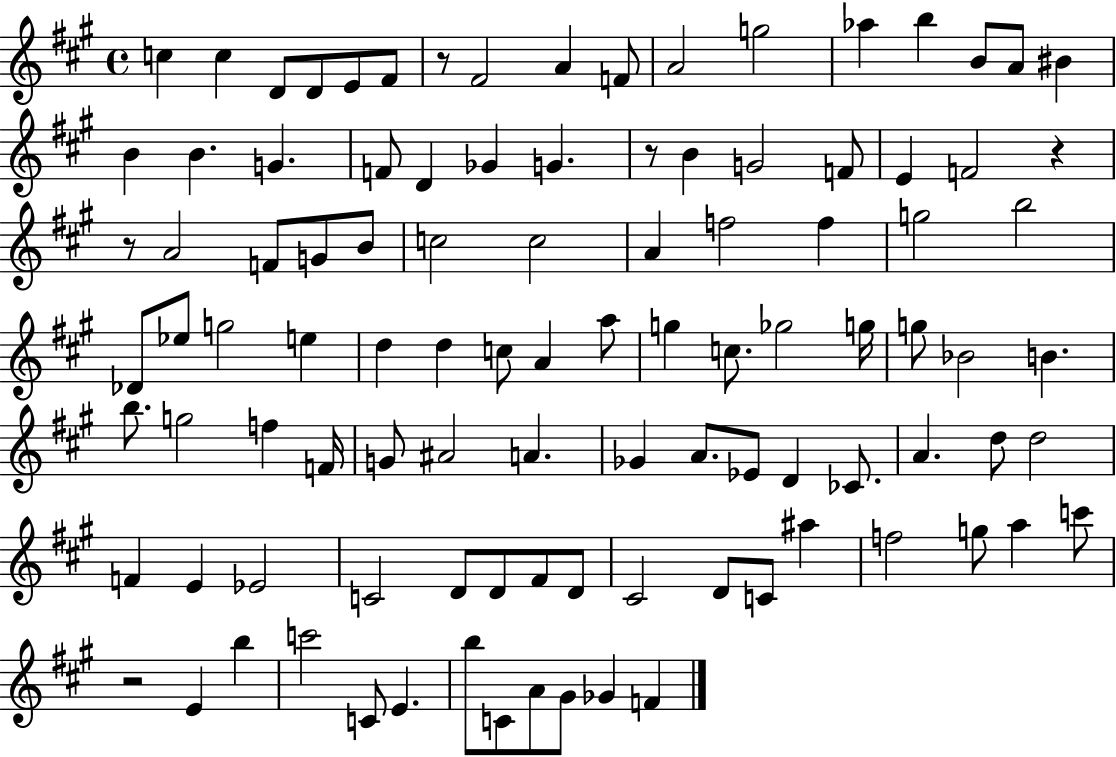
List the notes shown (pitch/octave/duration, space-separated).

C5/q C5/q D4/e D4/e E4/e F#4/e R/e F#4/h A4/q F4/e A4/h G5/h Ab5/q B5/q B4/e A4/e B#4/q B4/q B4/q. G4/q. F4/e D4/q Gb4/q G4/q. R/e B4/q G4/h F4/e E4/q F4/h R/q R/e A4/h F4/e G4/e B4/e C5/h C5/h A4/q F5/h F5/q G5/h B5/h Db4/e Eb5/e G5/h E5/q D5/q D5/q C5/e A4/q A5/e G5/q C5/e. Gb5/h G5/s G5/e Bb4/h B4/q. B5/e. G5/h F5/q F4/s G4/e A#4/h A4/q. Gb4/q A4/e. Eb4/e D4/q Cb4/e. A4/q. D5/e D5/h F4/q E4/q Eb4/h C4/h D4/e D4/e F#4/e D4/e C#4/h D4/e C4/e A#5/q F5/h G5/e A5/q C6/e R/h E4/q B5/q C6/h C4/e E4/q. B5/e C4/e A4/e G#4/e Gb4/q F4/q